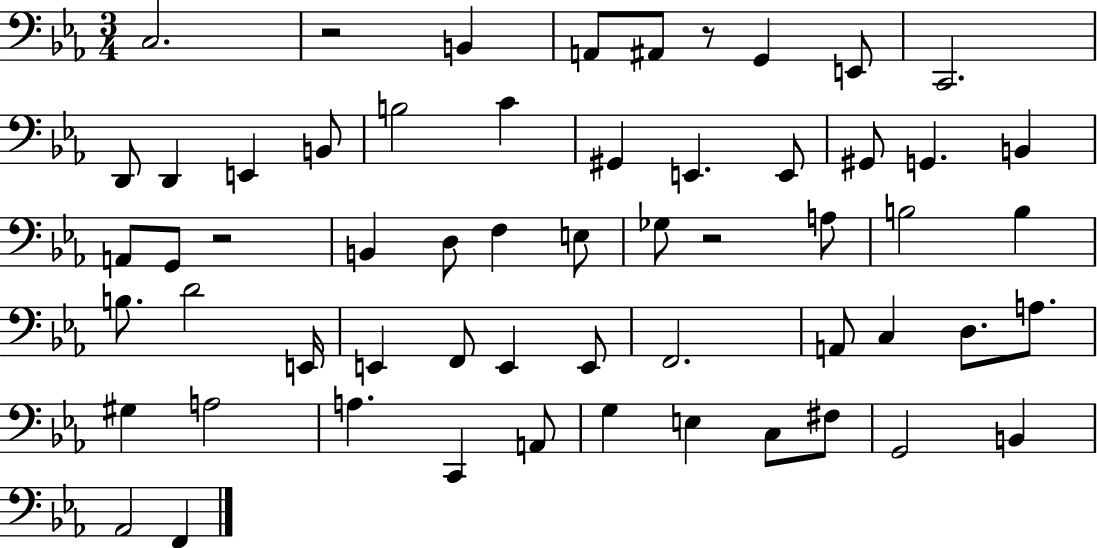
X:1
T:
M:3/4
L:1/8
K:Eb clef=bass
C,6 | z4 =B,,2 | =A,, ^A,, z G,,2 =E,, | C,,6 |
D,, D,,2 =E,,2 =B,, | =B,4 C2 | ^G,,2 =E,,3 =E,, | ^G,, =G,,3 =B,,2 |
=A,, G,, z4 | =B,,2 D, F,2 =E, | _G, z4 =A, | =B,4 =B,2 |
=B,3/2 D4 =E,,/2 | =E,,2 F,, =E,,2 =E,, | F,,6 | =A,, C,2 D,3/2 =A,3/2 |
^G,2 =A,4 | =A,3 C,,2 =A,, | G,2 =E,2 C, ^F, | G,,4 =B,,2 |
A,,4 F,,2 |]